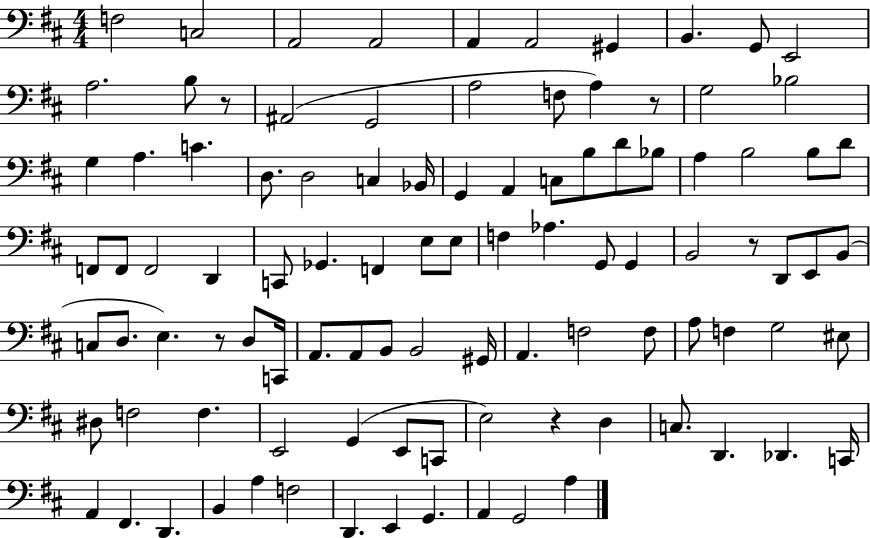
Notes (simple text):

F3/h C3/h A2/h A2/h A2/q A2/h G#2/q B2/q. G2/e E2/h A3/h. B3/e R/e A#2/h G2/h A3/h F3/e A3/q R/e G3/h Bb3/h G3/q A3/q. C4/q. D3/e. D3/h C3/q Bb2/s G2/q A2/q C3/e B3/e D4/e Bb3/e A3/q B3/h B3/e D4/e F2/e F2/e F2/h D2/q C2/e Gb2/q. F2/q E3/e E3/e F3/q Ab3/q. G2/e G2/q B2/h R/e D2/e E2/e B2/e C3/e D3/e. E3/q. R/e D3/e C2/s A2/e. A2/e B2/e B2/h G#2/s A2/q. F3/h F3/e A3/e F3/q G3/h E#3/e D#3/e F3/h F3/q. E2/h G2/q E2/e C2/e E3/h R/q D3/q C3/e. D2/q. Db2/q. C2/s A2/q F#2/q. D2/q. B2/q A3/q F3/h D2/q. E2/q G2/q. A2/q G2/h A3/q